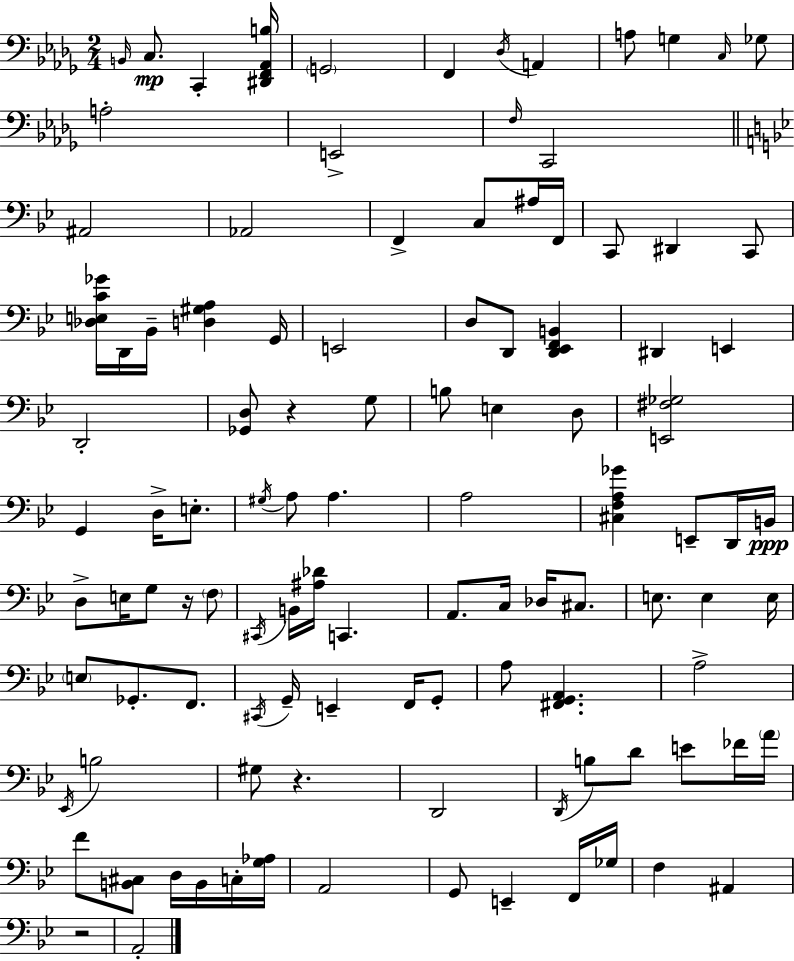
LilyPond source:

{
  \clef bass
  \numericTimeSignature
  \time 2/4
  \key bes \minor
  \grace { b,16 }\mp c8. c,4-. <dis, f, aes, b>16 | \parenthesize g,2 | f,4 \acciaccatura { des16 } a,4 | a8 g4 \grace { c16 } ges8 | \break a2-. | e,2-> | \grace { f16 } c,2 | \bar "||" \break \key g \minor ais,2 | aes,2 | f,4-> c8 ais16 f,16 | c,8 dis,4 c,8 | \break <des e c' ges'>16 d,16 bes,16-- <d gis a>4 g,16 | e,2 | d8 d,8 <d, ees, f, b,>4 | dis,4 e,4 | \break d,2-. | <ges, d>8 r4 g8 | b8 e4 d8 | <e, fis ges>2 | \break g,4 d16-> e8.-. | \acciaccatura { gis16 } a8 a4. | a2 | <cis f a ges'>4 e,8-- d,16 b,16\ppp | \break d8-> e16 g8 r16 \parenthesize f8 | \acciaccatura { cis,16 } b,16 <ais des'>16 c,4. | a,8. c16 des16 cis8. | e8. e4 e16 | \break \parenthesize e8 ges,8.-. f,8. | \acciaccatura { cis,16 } g,16-- e,4-- f,16 g,8-. | a8 <fis, g, a,>4. | a2-> | \break \acciaccatura { ees,16 } b2 | gis8 r4. | d,2 | \acciaccatura { d,16 } b8 d'8 e'8 fes'16 \parenthesize a'16 | \break f'8 <b, cis>8 d16 b,16 c16-. <g aes>16 | a,2 | g,8 e,4-- f,16 ges16 | f4 ais,4 | \break r2 | a,2-. | \bar "|."
}